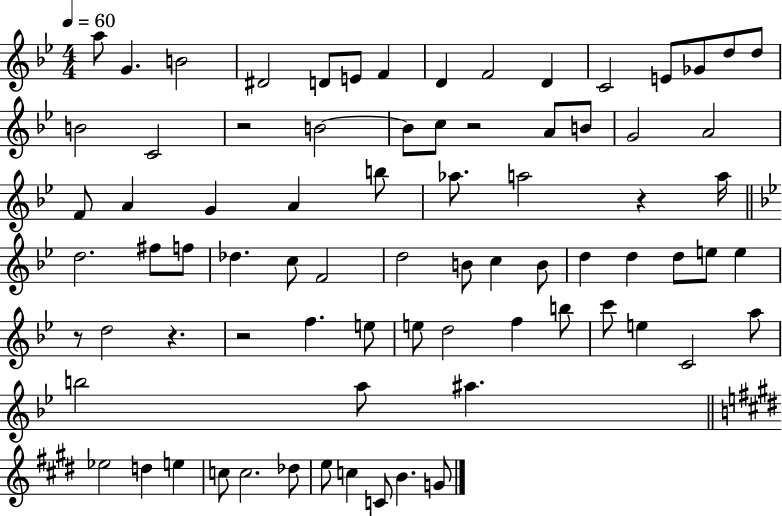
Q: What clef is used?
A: treble